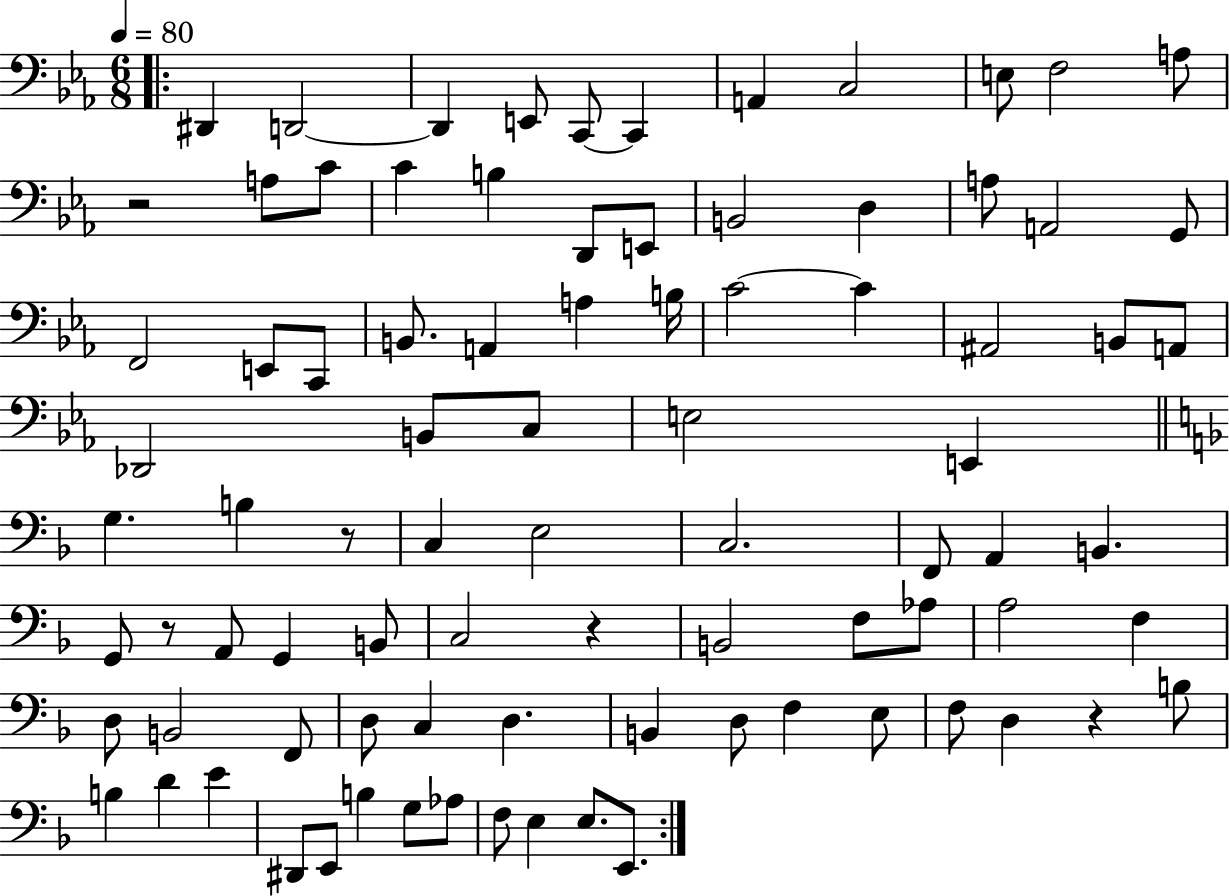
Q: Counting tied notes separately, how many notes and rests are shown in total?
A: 87